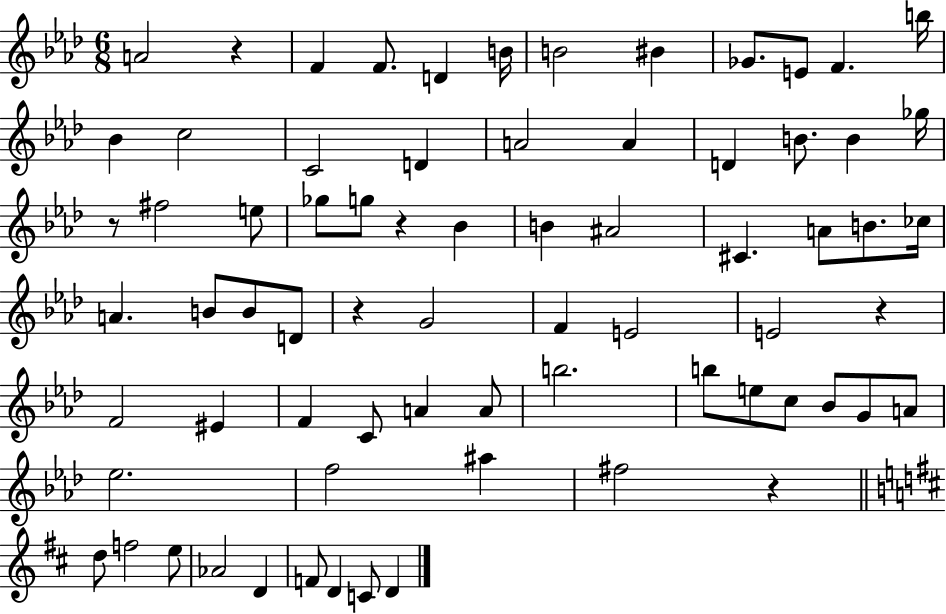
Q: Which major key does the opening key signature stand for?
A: Ab major